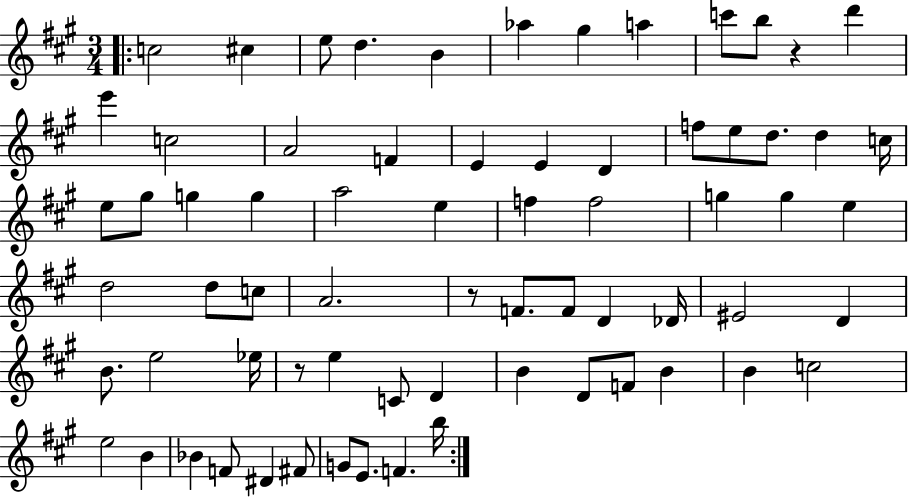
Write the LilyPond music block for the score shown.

{
  \clef treble
  \numericTimeSignature
  \time 3/4
  \key a \major
  \repeat volta 2 { \bar ".|:" c''2 cis''4 | e''8 d''4. b'4 | aes''4 gis''4 a''4 | c'''8 b''8 r4 d'''4 | \break e'''4 c''2 | a'2 f'4 | e'4 e'4 d'4 | f''8 e''8 d''8. d''4 c''16 | \break e''8 gis''8 g''4 g''4 | a''2 e''4 | f''4 f''2 | g''4 g''4 e''4 | \break d''2 d''8 c''8 | a'2. | r8 f'8. f'8 d'4 des'16 | eis'2 d'4 | \break b'8. e''2 ees''16 | r8 e''4 c'8 d'4 | b'4 d'8 f'8 b'4 | b'4 c''2 | \break e''2 b'4 | bes'4 f'8 dis'4 fis'8 | g'8 e'8. f'4. b''16 | }
}